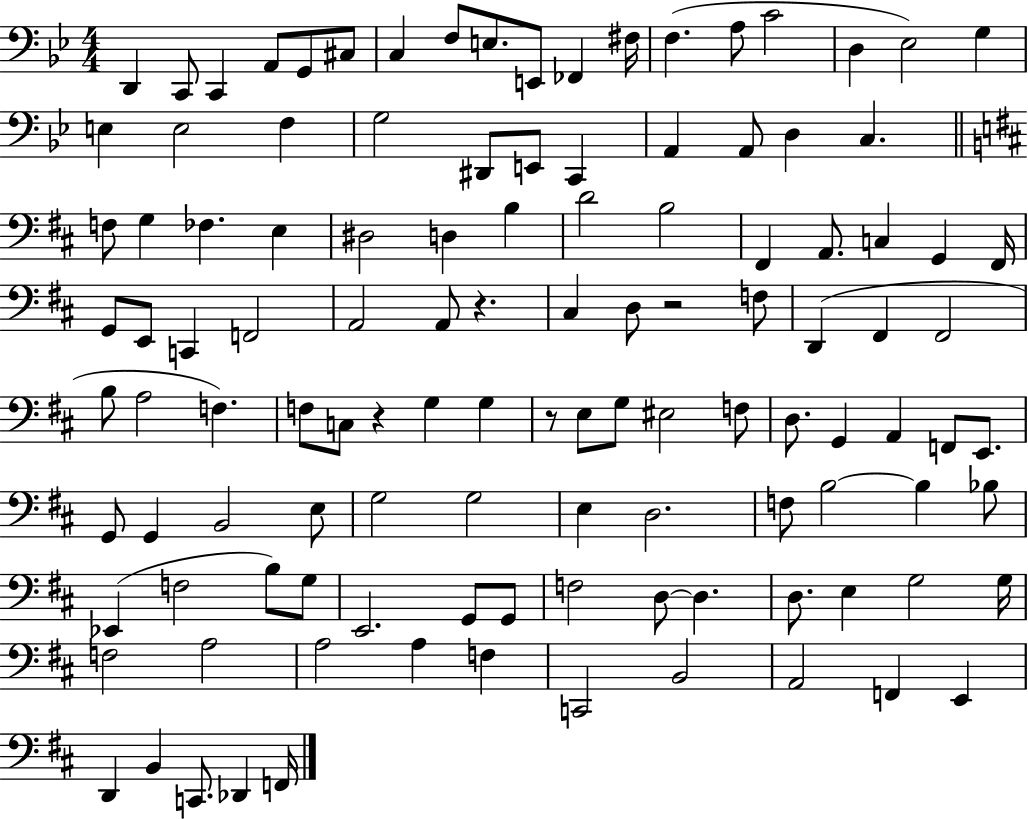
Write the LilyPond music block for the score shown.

{
  \clef bass
  \numericTimeSignature
  \time 4/4
  \key bes \major
  d,4 c,8 c,4 a,8 g,8 cis8 | c4 f8 e8. e,8 fes,4 fis16 | f4.( a8 c'2 | d4 ees2) g4 | \break e4 e2 f4 | g2 dis,8 e,8 c,4 | a,4 a,8 d4 c4. | \bar "||" \break \key d \major f8 g4 fes4. e4 | dis2 d4 b4 | d'2 b2 | fis,4 a,8. c4 g,4 fis,16 | \break g,8 e,8 c,4 f,2 | a,2 a,8 r4. | cis4 d8 r2 f8 | d,4( fis,4 fis,2 | \break b8 a2 f4.) | f8 c8 r4 g4 g4 | r8 e8 g8 eis2 f8 | d8. g,4 a,4 f,8 e,8. | \break g,8 g,4 b,2 e8 | g2 g2 | e4 d2. | f8 b2~ b4 bes8 | \break ees,4( f2 b8) g8 | e,2. g,8 g,8 | f2 d8~ d4. | d8. e4 g2 g16 | \break f2 a2 | a2 a4 f4 | c,2 b,2 | a,2 f,4 e,4 | \break d,4 b,4 c,8. des,4 f,16 | \bar "|."
}